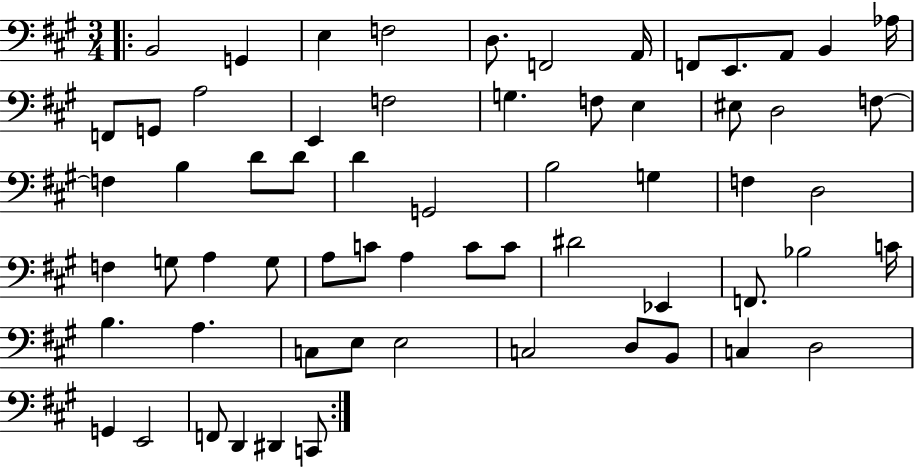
B2/h G2/q E3/q F3/h D3/e. F2/h A2/s F2/e E2/e. A2/e B2/q Ab3/s F2/e G2/e A3/h E2/q F3/h G3/q. F3/e E3/q E#3/e D3/h F3/e F3/q B3/q D4/e D4/e D4/q G2/h B3/h G3/q F3/q D3/h F3/q G3/e A3/q G3/e A3/e C4/e A3/q C4/e C4/e D#4/h Eb2/q F2/e. Bb3/h C4/s B3/q. A3/q. C3/e E3/e E3/h C3/h D3/e B2/e C3/q D3/h G2/q E2/h F2/e D2/q D#2/q C2/e